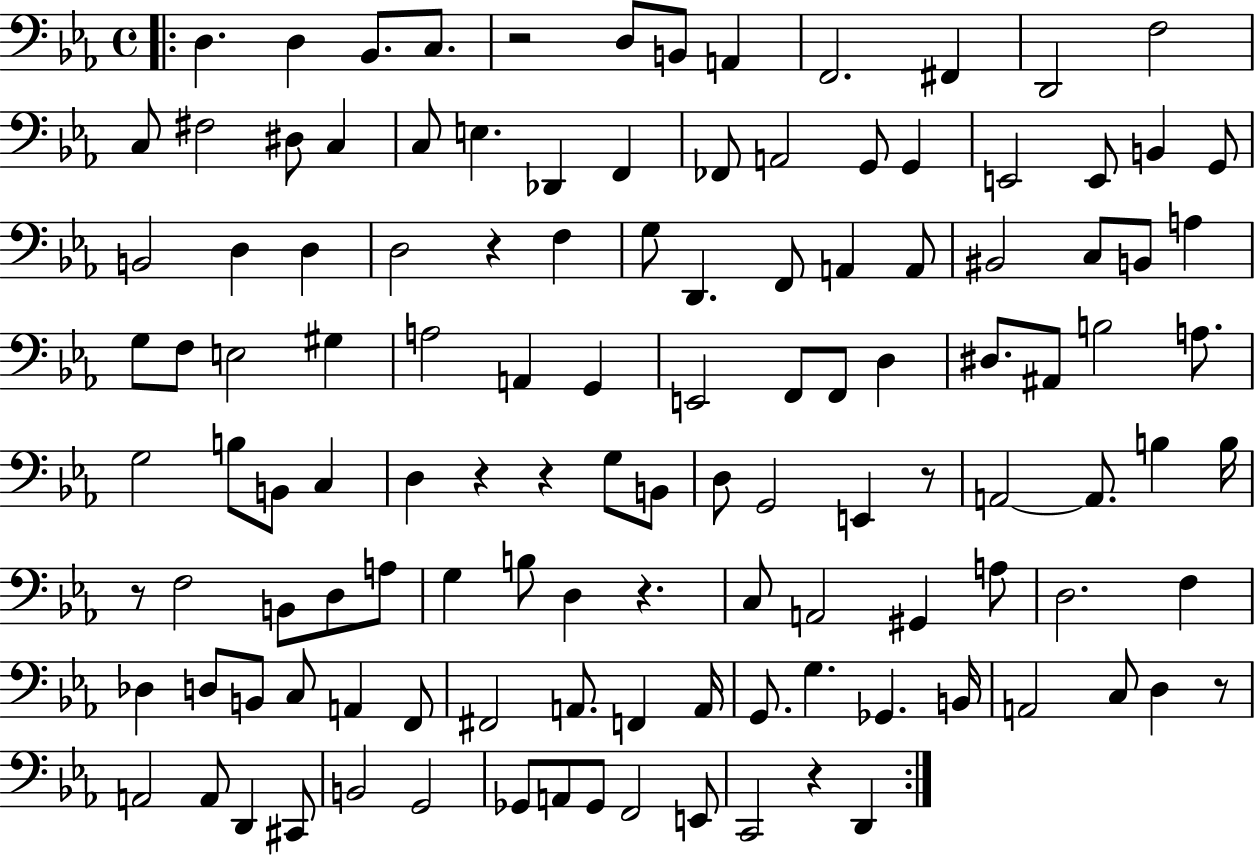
{
  \clef bass
  \time 4/4
  \defaultTimeSignature
  \key ees \major
  \repeat volta 2 { \bar ".|:" d4. d4 bes,8. c8. | r2 d8 b,8 a,4 | f,2. fis,4 | d,2 f2 | \break c8 fis2 dis8 c4 | c8 e4. des,4 f,4 | fes,8 a,2 g,8 g,4 | e,2 e,8 b,4 g,8 | \break b,2 d4 d4 | d2 r4 f4 | g8 d,4. f,8 a,4 a,8 | bis,2 c8 b,8 a4 | \break g8 f8 e2 gis4 | a2 a,4 g,4 | e,2 f,8 f,8 d4 | dis8. ais,8 b2 a8. | \break g2 b8 b,8 c4 | d4 r4 r4 g8 b,8 | d8 g,2 e,4 r8 | a,2~ a,8. b4 b16 | \break r8 f2 b,8 d8 a8 | g4 b8 d4 r4. | c8 a,2 gis,4 a8 | d2. f4 | \break des4 d8 b,8 c8 a,4 f,8 | fis,2 a,8. f,4 a,16 | g,8. g4. ges,4. b,16 | a,2 c8 d4 r8 | \break a,2 a,8 d,4 cis,8 | b,2 g,2 | ges,8 a,8 ges,8 f,2 e,8 | c,2 r4 d,4 | \break }
}